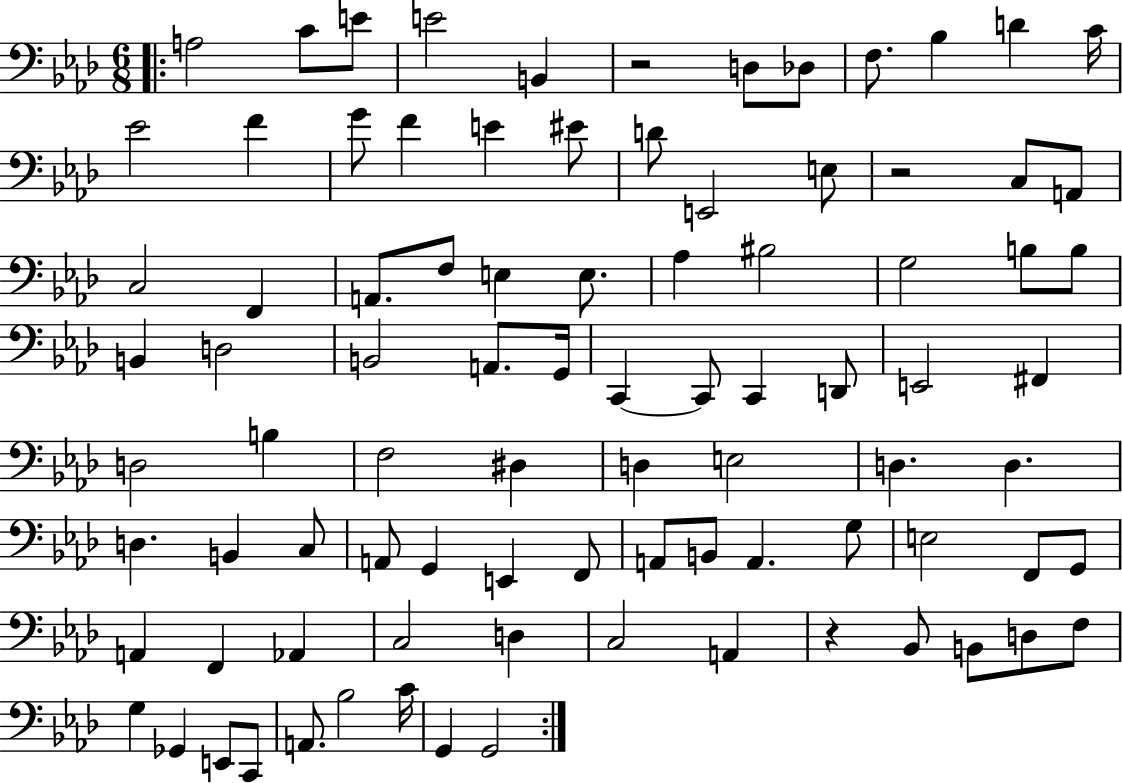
{
  \clef bass
  \numericTimeSignature
  \time 6/8
  \key aes \major
  \repeat volta 2 { \bar ".|:" a2 c'8 e'8 | e'2 b,4 | r2 d8 des8 | f8. bes4 d'4 c'16 | \break ees'2 f'4 | g'8 f'4 e'4 eis'8 | d'8 e,2 e8 | r2 c8 a,8 | \break c2 f,4 | a,8. f8 e4 e8. | aes4 bis2 | g2 b8 b8 | \break b,4 d2 | b,2 a,8. g,16 | c,4~ c,8 c,4 d,8 | e,2 fis,4 | \break d2 b4 | f2 dis4 | d4 e2 | d4. d4. | \break d4. b,4 c8 | a,8 g,4 e,4 f,8 | a,8 b,8 a,4. g8 | e2 f,8 g,8 | \break a,4 f,4 aes,4 | c2 d4 | c2 a,4 | r4 bes,8 b,8 d8 f8 | \break g4 ges,4 e,8 c,8 | a,8. bes2 c'16 | g,4 g,2 | }
}